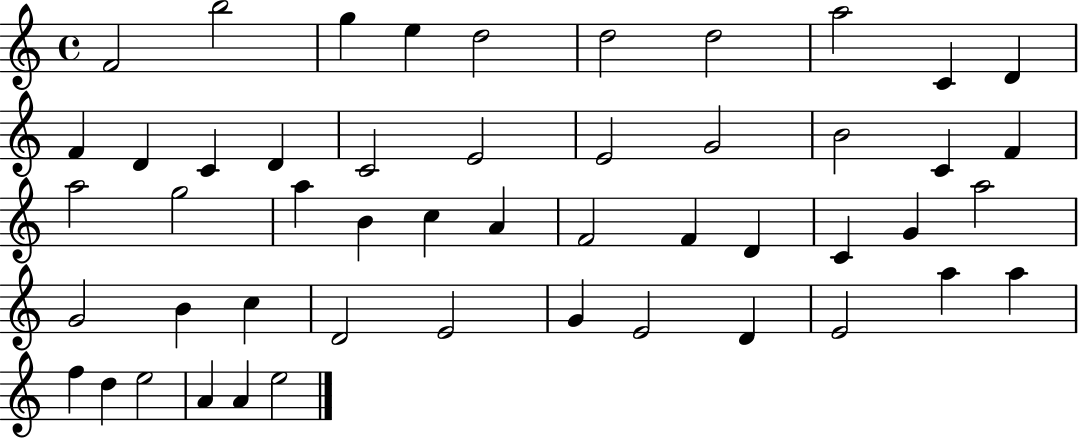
X:1
T:
M:C
L:1/8
K:C
F4 b4 | g2 e2 d4 | d4 d4 | a4 C2 D2 |
F2 D2 C2 D2 | C4 E4 | E4 G4 | B4 C2 F2 |
a4 g4 | a2 B2 c2 A2 | F4 F2 D2 | C2 G2 a4 |
G4 B2 c2 | D4 E4 | G2 E4 D2 | E4 a2 a2 |
f2 d2 e4 | A2 A2 e4 |]